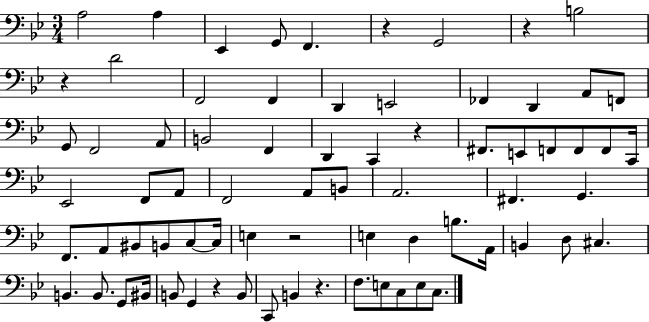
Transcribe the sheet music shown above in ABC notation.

X:1
T:
M:3/4
L:1/8
K:Bb clef=bass
A,4 A,2 | E,,2 G,, F,,3 | z2 G,,4 | z2 =B,4 |
z2 D4 | F,,4 F,,2 | D,,2 =E,,4 | _F,,2 D,,2 A,, =F,, |
G,, F,,4 A,, | =B,,4 F,,2 | D,,2 C,,2 z2 | ^F,,3/2 =E,, =F,, =F,, =F,, C,,/2 |
E,,4 F,, A,, | F,,4 A,, =B,, | A,,6 | ^F,,3 G,,3 |
F,,3/2 A,, ^B,, =B,, C,- C,/2 | =E,2 z4 | =E,2 D,2 =B,3/2 A,,/2 | =B,,2 D, ^C,3 |
=B,,3 =B,,3/2 G,, ^B,,/2 | =B,, G,,2 z2 =B,, | C,, =B,,2 z3 | F,3/2 =E, C, =E, C,3/2 |]